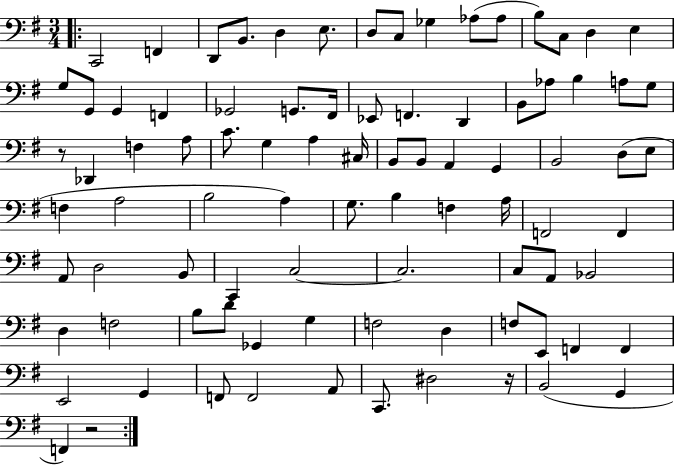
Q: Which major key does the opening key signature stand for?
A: G major